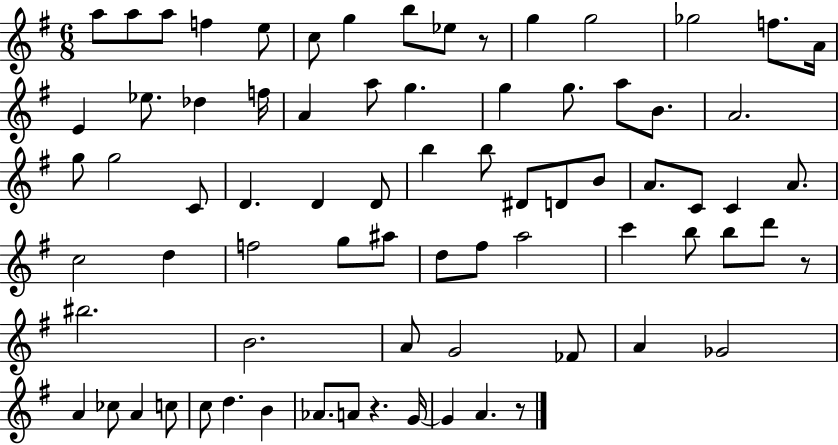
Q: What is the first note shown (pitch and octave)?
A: A5